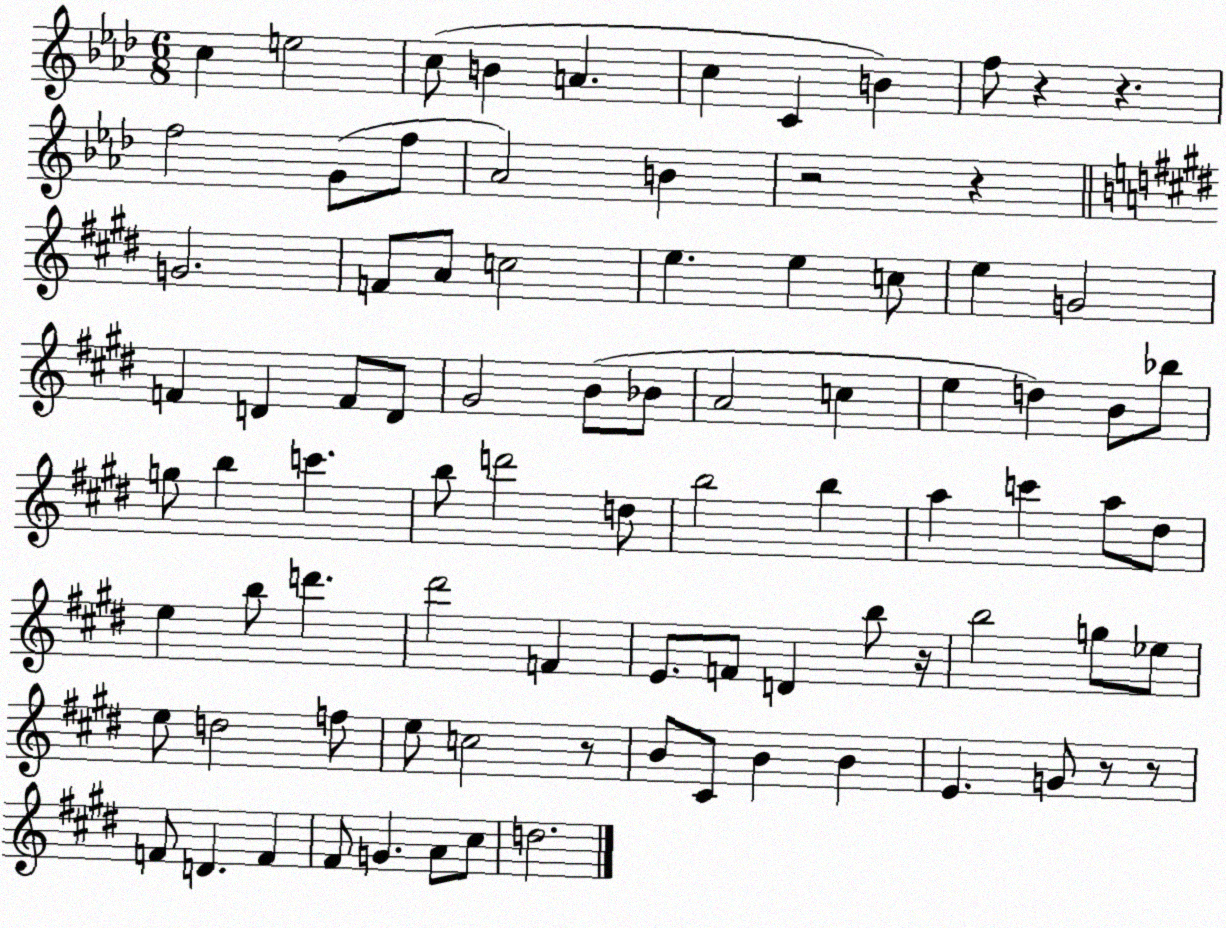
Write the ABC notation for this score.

X:1
T:
M:6/8
L:1/8
K:Ab
c2 =e4 | (c =B2 =A3 | c2 C2 =B2) | f z2 z3 |
f4 (G f | A4) =B2 | z4 z2 ||
K:E
=G6 | =F A =c4 | e3 e2 =c | e2 =G4 |
=F2 =D2 =F =D | G4 (B _B | A4 =c2 | e2 =d2) B _b |
=g b2 =c'3 | b =d'4 =d | b4 b2 | a2 =c'2 a d |
e2 b =d'3 | d'4 =F2 | E3/2 =F =D2 b z/2 | b4 =g _e |
e =d4 =f | e =c4 z | B C B2 B2 | E3 =G z z |
=F =D3 =F2 | F =G3 A c | =d6 |]